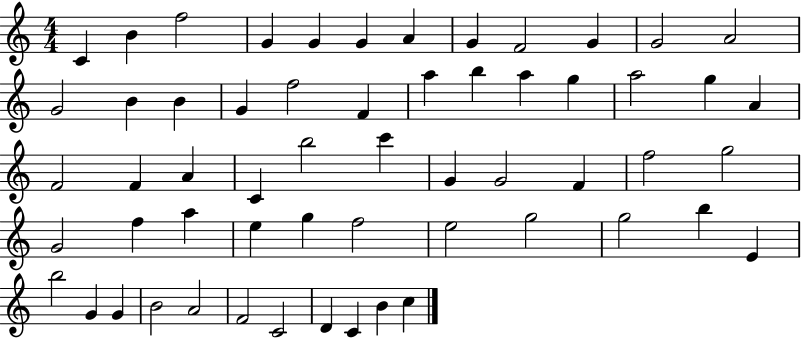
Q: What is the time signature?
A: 4/4